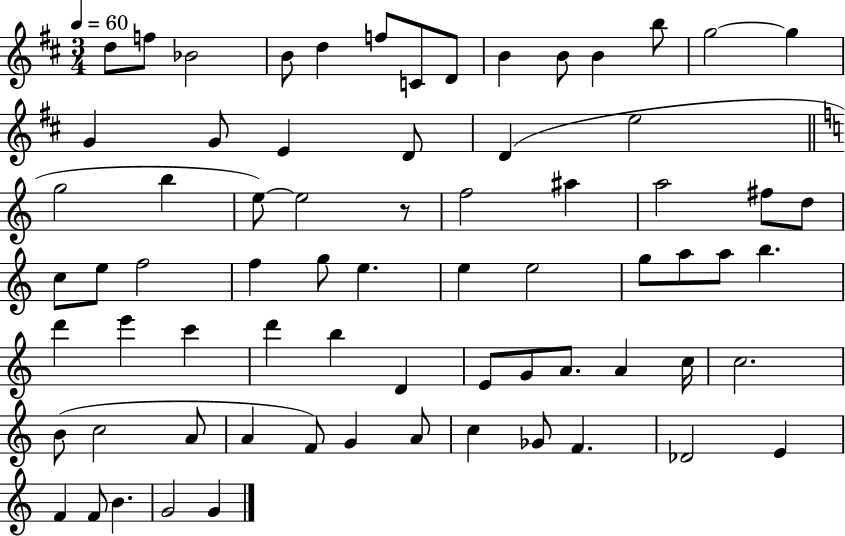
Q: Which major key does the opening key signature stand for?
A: D major